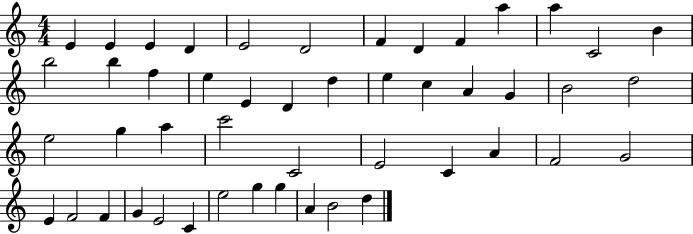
{
  \clef treble
  \numericTimeSignature
  \time 4/4
  \key c \major
  e'4 e'4 e'4 d'4 | e'2 d'2 | f'4 d'4 f'4 a''4 | a''4 c'2 b'4 | \break b''2 b''4 f''4 | e''4 e'4 d'4 d''4 | e''4 c''4 a'4 g'4 | b'2 d''2 | \break e''2 g''4 a''4 | c'''2 c'2 | e'2 c'4 a'4 | f'2 g'2 | \break e'4 f'2 f'4 | g'4 e'2 c'4 | e''2 g''4 g''4 | a'4 b'2 d''4 | \break \bar "|."
}